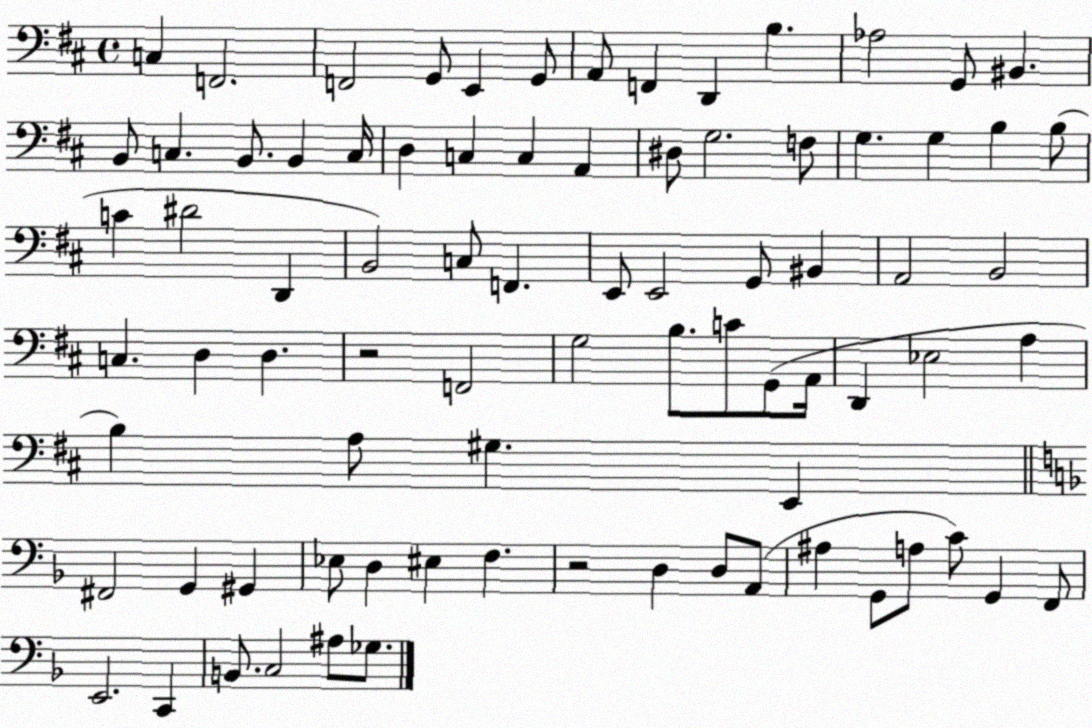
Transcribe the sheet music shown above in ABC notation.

X:1
T:
M:C
L:1/8
K:D clef=bass
=C,2 =F,,6 | =F,,4 G,, E,,2 G,, | A,, =F,,2 D,,2 B,3 | _A,4 G,, ^B,,3 |
B,, =C,3 B,,3/2 B,,2 =C,/2 | D,2 =C,2 =C,2 A,,2 | ^D, G,6 =F, | G,3 G,2 B,2 (B, |
=C2 ^D4 =D,,2 | B,,4) =C, =F,,3 | E,, E,,4 G,, ^B,,2 | A,,4 B,,4 |
=C,3 D,2 D,3 | z4 =F,,4 | G,4 B,3/2 =C (G,, A,,/2 | D,,2 _E,4 A,2 |
B,2) A, ^G,3 E,,2 ||
K:F clef=bass
^F,,4 G,,2 ^G,,2 | _E, D,2 ^E,2 F,3 | z4 D,2 D, (A,, | ^A,2 G,, =A, C) G,,2 F,, |
E,,6 C,,2 | =B,,3/2 C,4 ^A, _G,3/2 |]